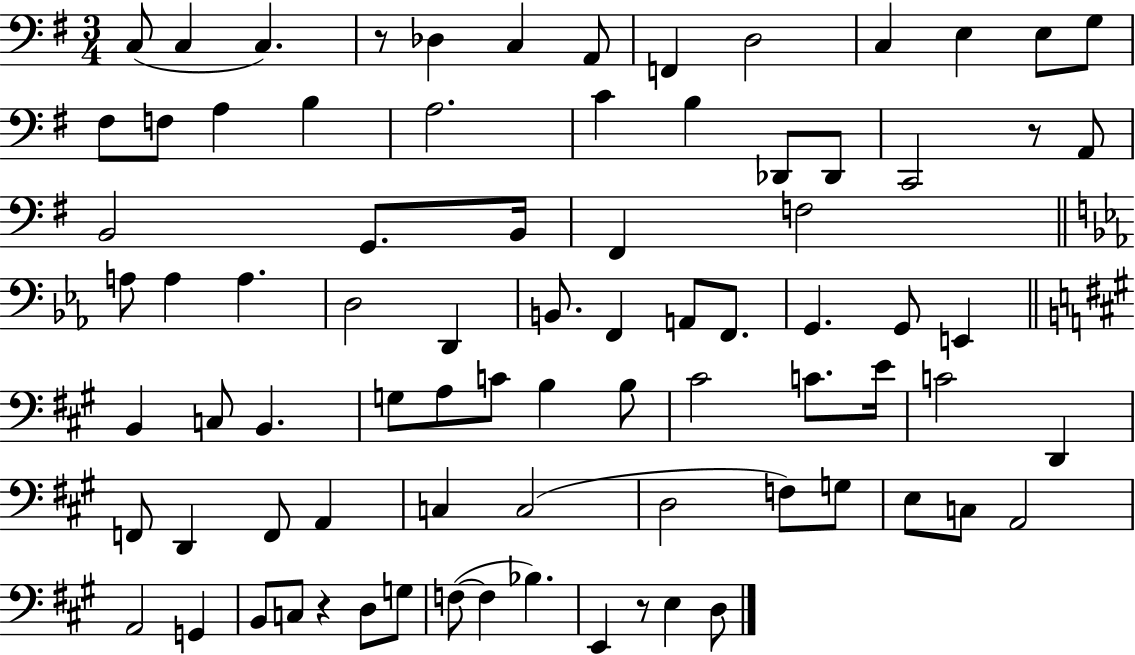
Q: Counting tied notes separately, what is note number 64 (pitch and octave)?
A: C3